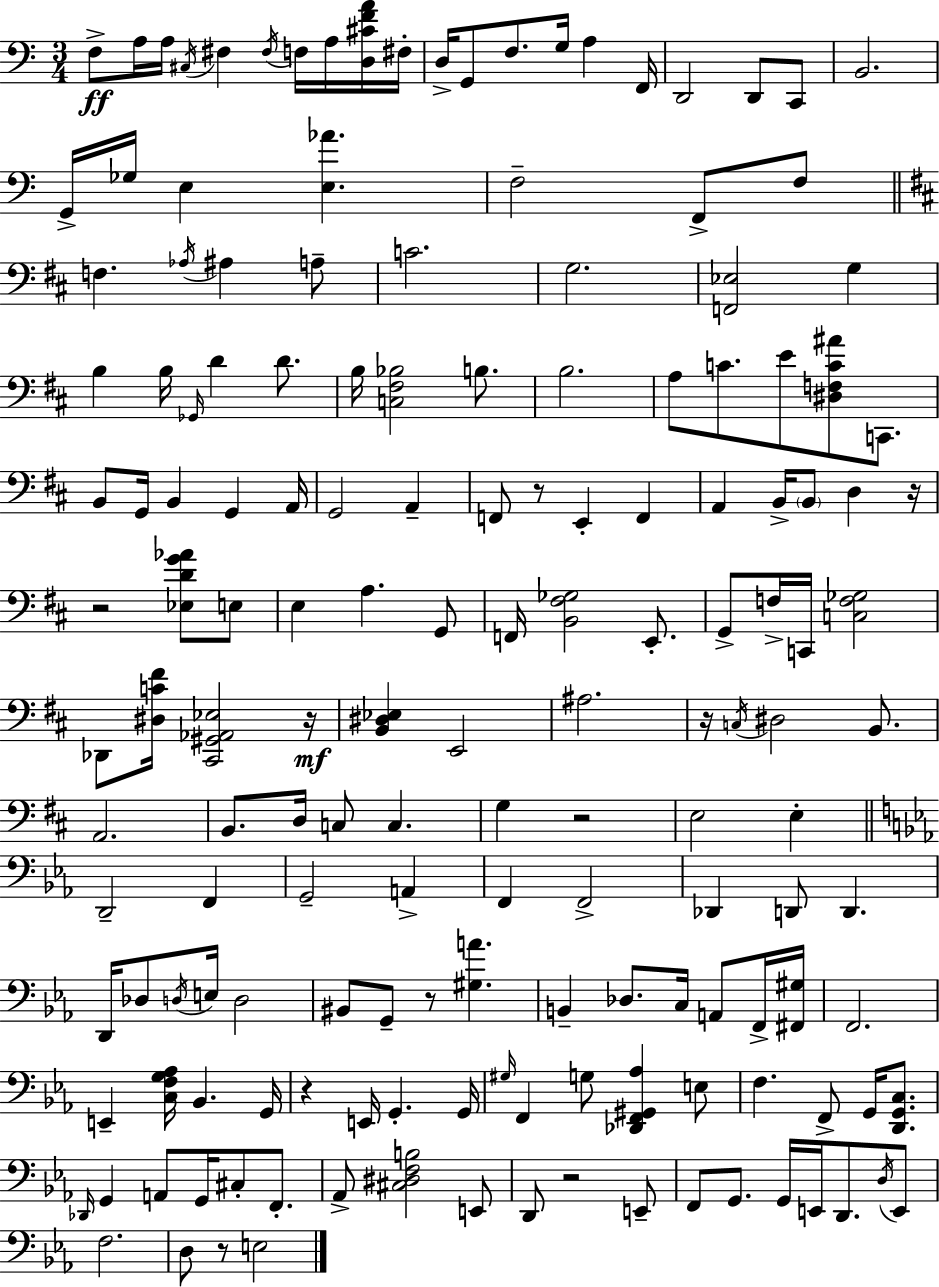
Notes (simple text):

F3/e A3/s A3/s {C#3/s} F#3/q {F#3/s} F3/s A3/s [D3,C#4,F4,A4]/s F#3/s D3/s G2/e F3/e. G3/s A3/q F2/s D2/h D2/e C2/e B2/h. G2/s Gb3/s E3/q [E3,Ab4]/q. F3/h F2/e F3/e F3/q. {Ab3/s} A#3/q A3/e C4/h. G3/h. [F2,Eb3]/h G3/q B3/q B3/s {Gb2/s} D4/q D4/e. B3/s [C3,F#3,Bb3]/h B3/e. B3/h. A3/e C4/e. E4/e [D#3,F3,C4,A#4]/e C2/e. B2/e G2/s B2/q G2/q A2/s G2/h A2/q F2/e R/e E2/q F2/q A2/q B2/s B2/e D3/q R/s R/h [Eb3,D4,G4,Ab4]/e E3/e E3/q A3/q. G2/e F2/s [B2,F#3,Gb3]/h E2/e. G2/e F3/s C2/s [C3,F3,Gb3]/h Db2/e [D#3,C4,F#4]/s [C#2,G#2,Ab2,Eb3]/h R/s [B2,D#3,Eb3]/q E2/h A#3/h. R/s {C3/s} D#3/h B2/e. A2/h. B2/e. D3/s C3/e C3/q. G3/q R/h E3/h E3/q D2/h F2/q G2/h A2/q F2/q F2/h Db2/q D2/e D2/q. D2/s Db3/e {D3/s} E3/s D3/h B#2/e G2/e R/e [G#3,A4]/q. B2/q Db3/e. C3/s A2/e F2/s [F#2,G#3]/s F2/h. E2/q [C3,F3,G3,Ab3]/s Bb2/q. G2/s R/q E2/s G2/q. G2/s {G#3/s} F2/q G3/e [Db2,F2,G#2,Ab3]/q E3/e F3/q. F2/e G2/s [D2,G2,C3]/e. {Db2/s} G2/q A2/e G2/s C#3/e F2/e. Ab2/e [C#3,D#3,F3,B3]/h E2/e D2/e R/h E2/e F2/e G2/e. G2/s E2/s D2/e. {D3/s} E2/e F3/h. D3/e R/e E3/h